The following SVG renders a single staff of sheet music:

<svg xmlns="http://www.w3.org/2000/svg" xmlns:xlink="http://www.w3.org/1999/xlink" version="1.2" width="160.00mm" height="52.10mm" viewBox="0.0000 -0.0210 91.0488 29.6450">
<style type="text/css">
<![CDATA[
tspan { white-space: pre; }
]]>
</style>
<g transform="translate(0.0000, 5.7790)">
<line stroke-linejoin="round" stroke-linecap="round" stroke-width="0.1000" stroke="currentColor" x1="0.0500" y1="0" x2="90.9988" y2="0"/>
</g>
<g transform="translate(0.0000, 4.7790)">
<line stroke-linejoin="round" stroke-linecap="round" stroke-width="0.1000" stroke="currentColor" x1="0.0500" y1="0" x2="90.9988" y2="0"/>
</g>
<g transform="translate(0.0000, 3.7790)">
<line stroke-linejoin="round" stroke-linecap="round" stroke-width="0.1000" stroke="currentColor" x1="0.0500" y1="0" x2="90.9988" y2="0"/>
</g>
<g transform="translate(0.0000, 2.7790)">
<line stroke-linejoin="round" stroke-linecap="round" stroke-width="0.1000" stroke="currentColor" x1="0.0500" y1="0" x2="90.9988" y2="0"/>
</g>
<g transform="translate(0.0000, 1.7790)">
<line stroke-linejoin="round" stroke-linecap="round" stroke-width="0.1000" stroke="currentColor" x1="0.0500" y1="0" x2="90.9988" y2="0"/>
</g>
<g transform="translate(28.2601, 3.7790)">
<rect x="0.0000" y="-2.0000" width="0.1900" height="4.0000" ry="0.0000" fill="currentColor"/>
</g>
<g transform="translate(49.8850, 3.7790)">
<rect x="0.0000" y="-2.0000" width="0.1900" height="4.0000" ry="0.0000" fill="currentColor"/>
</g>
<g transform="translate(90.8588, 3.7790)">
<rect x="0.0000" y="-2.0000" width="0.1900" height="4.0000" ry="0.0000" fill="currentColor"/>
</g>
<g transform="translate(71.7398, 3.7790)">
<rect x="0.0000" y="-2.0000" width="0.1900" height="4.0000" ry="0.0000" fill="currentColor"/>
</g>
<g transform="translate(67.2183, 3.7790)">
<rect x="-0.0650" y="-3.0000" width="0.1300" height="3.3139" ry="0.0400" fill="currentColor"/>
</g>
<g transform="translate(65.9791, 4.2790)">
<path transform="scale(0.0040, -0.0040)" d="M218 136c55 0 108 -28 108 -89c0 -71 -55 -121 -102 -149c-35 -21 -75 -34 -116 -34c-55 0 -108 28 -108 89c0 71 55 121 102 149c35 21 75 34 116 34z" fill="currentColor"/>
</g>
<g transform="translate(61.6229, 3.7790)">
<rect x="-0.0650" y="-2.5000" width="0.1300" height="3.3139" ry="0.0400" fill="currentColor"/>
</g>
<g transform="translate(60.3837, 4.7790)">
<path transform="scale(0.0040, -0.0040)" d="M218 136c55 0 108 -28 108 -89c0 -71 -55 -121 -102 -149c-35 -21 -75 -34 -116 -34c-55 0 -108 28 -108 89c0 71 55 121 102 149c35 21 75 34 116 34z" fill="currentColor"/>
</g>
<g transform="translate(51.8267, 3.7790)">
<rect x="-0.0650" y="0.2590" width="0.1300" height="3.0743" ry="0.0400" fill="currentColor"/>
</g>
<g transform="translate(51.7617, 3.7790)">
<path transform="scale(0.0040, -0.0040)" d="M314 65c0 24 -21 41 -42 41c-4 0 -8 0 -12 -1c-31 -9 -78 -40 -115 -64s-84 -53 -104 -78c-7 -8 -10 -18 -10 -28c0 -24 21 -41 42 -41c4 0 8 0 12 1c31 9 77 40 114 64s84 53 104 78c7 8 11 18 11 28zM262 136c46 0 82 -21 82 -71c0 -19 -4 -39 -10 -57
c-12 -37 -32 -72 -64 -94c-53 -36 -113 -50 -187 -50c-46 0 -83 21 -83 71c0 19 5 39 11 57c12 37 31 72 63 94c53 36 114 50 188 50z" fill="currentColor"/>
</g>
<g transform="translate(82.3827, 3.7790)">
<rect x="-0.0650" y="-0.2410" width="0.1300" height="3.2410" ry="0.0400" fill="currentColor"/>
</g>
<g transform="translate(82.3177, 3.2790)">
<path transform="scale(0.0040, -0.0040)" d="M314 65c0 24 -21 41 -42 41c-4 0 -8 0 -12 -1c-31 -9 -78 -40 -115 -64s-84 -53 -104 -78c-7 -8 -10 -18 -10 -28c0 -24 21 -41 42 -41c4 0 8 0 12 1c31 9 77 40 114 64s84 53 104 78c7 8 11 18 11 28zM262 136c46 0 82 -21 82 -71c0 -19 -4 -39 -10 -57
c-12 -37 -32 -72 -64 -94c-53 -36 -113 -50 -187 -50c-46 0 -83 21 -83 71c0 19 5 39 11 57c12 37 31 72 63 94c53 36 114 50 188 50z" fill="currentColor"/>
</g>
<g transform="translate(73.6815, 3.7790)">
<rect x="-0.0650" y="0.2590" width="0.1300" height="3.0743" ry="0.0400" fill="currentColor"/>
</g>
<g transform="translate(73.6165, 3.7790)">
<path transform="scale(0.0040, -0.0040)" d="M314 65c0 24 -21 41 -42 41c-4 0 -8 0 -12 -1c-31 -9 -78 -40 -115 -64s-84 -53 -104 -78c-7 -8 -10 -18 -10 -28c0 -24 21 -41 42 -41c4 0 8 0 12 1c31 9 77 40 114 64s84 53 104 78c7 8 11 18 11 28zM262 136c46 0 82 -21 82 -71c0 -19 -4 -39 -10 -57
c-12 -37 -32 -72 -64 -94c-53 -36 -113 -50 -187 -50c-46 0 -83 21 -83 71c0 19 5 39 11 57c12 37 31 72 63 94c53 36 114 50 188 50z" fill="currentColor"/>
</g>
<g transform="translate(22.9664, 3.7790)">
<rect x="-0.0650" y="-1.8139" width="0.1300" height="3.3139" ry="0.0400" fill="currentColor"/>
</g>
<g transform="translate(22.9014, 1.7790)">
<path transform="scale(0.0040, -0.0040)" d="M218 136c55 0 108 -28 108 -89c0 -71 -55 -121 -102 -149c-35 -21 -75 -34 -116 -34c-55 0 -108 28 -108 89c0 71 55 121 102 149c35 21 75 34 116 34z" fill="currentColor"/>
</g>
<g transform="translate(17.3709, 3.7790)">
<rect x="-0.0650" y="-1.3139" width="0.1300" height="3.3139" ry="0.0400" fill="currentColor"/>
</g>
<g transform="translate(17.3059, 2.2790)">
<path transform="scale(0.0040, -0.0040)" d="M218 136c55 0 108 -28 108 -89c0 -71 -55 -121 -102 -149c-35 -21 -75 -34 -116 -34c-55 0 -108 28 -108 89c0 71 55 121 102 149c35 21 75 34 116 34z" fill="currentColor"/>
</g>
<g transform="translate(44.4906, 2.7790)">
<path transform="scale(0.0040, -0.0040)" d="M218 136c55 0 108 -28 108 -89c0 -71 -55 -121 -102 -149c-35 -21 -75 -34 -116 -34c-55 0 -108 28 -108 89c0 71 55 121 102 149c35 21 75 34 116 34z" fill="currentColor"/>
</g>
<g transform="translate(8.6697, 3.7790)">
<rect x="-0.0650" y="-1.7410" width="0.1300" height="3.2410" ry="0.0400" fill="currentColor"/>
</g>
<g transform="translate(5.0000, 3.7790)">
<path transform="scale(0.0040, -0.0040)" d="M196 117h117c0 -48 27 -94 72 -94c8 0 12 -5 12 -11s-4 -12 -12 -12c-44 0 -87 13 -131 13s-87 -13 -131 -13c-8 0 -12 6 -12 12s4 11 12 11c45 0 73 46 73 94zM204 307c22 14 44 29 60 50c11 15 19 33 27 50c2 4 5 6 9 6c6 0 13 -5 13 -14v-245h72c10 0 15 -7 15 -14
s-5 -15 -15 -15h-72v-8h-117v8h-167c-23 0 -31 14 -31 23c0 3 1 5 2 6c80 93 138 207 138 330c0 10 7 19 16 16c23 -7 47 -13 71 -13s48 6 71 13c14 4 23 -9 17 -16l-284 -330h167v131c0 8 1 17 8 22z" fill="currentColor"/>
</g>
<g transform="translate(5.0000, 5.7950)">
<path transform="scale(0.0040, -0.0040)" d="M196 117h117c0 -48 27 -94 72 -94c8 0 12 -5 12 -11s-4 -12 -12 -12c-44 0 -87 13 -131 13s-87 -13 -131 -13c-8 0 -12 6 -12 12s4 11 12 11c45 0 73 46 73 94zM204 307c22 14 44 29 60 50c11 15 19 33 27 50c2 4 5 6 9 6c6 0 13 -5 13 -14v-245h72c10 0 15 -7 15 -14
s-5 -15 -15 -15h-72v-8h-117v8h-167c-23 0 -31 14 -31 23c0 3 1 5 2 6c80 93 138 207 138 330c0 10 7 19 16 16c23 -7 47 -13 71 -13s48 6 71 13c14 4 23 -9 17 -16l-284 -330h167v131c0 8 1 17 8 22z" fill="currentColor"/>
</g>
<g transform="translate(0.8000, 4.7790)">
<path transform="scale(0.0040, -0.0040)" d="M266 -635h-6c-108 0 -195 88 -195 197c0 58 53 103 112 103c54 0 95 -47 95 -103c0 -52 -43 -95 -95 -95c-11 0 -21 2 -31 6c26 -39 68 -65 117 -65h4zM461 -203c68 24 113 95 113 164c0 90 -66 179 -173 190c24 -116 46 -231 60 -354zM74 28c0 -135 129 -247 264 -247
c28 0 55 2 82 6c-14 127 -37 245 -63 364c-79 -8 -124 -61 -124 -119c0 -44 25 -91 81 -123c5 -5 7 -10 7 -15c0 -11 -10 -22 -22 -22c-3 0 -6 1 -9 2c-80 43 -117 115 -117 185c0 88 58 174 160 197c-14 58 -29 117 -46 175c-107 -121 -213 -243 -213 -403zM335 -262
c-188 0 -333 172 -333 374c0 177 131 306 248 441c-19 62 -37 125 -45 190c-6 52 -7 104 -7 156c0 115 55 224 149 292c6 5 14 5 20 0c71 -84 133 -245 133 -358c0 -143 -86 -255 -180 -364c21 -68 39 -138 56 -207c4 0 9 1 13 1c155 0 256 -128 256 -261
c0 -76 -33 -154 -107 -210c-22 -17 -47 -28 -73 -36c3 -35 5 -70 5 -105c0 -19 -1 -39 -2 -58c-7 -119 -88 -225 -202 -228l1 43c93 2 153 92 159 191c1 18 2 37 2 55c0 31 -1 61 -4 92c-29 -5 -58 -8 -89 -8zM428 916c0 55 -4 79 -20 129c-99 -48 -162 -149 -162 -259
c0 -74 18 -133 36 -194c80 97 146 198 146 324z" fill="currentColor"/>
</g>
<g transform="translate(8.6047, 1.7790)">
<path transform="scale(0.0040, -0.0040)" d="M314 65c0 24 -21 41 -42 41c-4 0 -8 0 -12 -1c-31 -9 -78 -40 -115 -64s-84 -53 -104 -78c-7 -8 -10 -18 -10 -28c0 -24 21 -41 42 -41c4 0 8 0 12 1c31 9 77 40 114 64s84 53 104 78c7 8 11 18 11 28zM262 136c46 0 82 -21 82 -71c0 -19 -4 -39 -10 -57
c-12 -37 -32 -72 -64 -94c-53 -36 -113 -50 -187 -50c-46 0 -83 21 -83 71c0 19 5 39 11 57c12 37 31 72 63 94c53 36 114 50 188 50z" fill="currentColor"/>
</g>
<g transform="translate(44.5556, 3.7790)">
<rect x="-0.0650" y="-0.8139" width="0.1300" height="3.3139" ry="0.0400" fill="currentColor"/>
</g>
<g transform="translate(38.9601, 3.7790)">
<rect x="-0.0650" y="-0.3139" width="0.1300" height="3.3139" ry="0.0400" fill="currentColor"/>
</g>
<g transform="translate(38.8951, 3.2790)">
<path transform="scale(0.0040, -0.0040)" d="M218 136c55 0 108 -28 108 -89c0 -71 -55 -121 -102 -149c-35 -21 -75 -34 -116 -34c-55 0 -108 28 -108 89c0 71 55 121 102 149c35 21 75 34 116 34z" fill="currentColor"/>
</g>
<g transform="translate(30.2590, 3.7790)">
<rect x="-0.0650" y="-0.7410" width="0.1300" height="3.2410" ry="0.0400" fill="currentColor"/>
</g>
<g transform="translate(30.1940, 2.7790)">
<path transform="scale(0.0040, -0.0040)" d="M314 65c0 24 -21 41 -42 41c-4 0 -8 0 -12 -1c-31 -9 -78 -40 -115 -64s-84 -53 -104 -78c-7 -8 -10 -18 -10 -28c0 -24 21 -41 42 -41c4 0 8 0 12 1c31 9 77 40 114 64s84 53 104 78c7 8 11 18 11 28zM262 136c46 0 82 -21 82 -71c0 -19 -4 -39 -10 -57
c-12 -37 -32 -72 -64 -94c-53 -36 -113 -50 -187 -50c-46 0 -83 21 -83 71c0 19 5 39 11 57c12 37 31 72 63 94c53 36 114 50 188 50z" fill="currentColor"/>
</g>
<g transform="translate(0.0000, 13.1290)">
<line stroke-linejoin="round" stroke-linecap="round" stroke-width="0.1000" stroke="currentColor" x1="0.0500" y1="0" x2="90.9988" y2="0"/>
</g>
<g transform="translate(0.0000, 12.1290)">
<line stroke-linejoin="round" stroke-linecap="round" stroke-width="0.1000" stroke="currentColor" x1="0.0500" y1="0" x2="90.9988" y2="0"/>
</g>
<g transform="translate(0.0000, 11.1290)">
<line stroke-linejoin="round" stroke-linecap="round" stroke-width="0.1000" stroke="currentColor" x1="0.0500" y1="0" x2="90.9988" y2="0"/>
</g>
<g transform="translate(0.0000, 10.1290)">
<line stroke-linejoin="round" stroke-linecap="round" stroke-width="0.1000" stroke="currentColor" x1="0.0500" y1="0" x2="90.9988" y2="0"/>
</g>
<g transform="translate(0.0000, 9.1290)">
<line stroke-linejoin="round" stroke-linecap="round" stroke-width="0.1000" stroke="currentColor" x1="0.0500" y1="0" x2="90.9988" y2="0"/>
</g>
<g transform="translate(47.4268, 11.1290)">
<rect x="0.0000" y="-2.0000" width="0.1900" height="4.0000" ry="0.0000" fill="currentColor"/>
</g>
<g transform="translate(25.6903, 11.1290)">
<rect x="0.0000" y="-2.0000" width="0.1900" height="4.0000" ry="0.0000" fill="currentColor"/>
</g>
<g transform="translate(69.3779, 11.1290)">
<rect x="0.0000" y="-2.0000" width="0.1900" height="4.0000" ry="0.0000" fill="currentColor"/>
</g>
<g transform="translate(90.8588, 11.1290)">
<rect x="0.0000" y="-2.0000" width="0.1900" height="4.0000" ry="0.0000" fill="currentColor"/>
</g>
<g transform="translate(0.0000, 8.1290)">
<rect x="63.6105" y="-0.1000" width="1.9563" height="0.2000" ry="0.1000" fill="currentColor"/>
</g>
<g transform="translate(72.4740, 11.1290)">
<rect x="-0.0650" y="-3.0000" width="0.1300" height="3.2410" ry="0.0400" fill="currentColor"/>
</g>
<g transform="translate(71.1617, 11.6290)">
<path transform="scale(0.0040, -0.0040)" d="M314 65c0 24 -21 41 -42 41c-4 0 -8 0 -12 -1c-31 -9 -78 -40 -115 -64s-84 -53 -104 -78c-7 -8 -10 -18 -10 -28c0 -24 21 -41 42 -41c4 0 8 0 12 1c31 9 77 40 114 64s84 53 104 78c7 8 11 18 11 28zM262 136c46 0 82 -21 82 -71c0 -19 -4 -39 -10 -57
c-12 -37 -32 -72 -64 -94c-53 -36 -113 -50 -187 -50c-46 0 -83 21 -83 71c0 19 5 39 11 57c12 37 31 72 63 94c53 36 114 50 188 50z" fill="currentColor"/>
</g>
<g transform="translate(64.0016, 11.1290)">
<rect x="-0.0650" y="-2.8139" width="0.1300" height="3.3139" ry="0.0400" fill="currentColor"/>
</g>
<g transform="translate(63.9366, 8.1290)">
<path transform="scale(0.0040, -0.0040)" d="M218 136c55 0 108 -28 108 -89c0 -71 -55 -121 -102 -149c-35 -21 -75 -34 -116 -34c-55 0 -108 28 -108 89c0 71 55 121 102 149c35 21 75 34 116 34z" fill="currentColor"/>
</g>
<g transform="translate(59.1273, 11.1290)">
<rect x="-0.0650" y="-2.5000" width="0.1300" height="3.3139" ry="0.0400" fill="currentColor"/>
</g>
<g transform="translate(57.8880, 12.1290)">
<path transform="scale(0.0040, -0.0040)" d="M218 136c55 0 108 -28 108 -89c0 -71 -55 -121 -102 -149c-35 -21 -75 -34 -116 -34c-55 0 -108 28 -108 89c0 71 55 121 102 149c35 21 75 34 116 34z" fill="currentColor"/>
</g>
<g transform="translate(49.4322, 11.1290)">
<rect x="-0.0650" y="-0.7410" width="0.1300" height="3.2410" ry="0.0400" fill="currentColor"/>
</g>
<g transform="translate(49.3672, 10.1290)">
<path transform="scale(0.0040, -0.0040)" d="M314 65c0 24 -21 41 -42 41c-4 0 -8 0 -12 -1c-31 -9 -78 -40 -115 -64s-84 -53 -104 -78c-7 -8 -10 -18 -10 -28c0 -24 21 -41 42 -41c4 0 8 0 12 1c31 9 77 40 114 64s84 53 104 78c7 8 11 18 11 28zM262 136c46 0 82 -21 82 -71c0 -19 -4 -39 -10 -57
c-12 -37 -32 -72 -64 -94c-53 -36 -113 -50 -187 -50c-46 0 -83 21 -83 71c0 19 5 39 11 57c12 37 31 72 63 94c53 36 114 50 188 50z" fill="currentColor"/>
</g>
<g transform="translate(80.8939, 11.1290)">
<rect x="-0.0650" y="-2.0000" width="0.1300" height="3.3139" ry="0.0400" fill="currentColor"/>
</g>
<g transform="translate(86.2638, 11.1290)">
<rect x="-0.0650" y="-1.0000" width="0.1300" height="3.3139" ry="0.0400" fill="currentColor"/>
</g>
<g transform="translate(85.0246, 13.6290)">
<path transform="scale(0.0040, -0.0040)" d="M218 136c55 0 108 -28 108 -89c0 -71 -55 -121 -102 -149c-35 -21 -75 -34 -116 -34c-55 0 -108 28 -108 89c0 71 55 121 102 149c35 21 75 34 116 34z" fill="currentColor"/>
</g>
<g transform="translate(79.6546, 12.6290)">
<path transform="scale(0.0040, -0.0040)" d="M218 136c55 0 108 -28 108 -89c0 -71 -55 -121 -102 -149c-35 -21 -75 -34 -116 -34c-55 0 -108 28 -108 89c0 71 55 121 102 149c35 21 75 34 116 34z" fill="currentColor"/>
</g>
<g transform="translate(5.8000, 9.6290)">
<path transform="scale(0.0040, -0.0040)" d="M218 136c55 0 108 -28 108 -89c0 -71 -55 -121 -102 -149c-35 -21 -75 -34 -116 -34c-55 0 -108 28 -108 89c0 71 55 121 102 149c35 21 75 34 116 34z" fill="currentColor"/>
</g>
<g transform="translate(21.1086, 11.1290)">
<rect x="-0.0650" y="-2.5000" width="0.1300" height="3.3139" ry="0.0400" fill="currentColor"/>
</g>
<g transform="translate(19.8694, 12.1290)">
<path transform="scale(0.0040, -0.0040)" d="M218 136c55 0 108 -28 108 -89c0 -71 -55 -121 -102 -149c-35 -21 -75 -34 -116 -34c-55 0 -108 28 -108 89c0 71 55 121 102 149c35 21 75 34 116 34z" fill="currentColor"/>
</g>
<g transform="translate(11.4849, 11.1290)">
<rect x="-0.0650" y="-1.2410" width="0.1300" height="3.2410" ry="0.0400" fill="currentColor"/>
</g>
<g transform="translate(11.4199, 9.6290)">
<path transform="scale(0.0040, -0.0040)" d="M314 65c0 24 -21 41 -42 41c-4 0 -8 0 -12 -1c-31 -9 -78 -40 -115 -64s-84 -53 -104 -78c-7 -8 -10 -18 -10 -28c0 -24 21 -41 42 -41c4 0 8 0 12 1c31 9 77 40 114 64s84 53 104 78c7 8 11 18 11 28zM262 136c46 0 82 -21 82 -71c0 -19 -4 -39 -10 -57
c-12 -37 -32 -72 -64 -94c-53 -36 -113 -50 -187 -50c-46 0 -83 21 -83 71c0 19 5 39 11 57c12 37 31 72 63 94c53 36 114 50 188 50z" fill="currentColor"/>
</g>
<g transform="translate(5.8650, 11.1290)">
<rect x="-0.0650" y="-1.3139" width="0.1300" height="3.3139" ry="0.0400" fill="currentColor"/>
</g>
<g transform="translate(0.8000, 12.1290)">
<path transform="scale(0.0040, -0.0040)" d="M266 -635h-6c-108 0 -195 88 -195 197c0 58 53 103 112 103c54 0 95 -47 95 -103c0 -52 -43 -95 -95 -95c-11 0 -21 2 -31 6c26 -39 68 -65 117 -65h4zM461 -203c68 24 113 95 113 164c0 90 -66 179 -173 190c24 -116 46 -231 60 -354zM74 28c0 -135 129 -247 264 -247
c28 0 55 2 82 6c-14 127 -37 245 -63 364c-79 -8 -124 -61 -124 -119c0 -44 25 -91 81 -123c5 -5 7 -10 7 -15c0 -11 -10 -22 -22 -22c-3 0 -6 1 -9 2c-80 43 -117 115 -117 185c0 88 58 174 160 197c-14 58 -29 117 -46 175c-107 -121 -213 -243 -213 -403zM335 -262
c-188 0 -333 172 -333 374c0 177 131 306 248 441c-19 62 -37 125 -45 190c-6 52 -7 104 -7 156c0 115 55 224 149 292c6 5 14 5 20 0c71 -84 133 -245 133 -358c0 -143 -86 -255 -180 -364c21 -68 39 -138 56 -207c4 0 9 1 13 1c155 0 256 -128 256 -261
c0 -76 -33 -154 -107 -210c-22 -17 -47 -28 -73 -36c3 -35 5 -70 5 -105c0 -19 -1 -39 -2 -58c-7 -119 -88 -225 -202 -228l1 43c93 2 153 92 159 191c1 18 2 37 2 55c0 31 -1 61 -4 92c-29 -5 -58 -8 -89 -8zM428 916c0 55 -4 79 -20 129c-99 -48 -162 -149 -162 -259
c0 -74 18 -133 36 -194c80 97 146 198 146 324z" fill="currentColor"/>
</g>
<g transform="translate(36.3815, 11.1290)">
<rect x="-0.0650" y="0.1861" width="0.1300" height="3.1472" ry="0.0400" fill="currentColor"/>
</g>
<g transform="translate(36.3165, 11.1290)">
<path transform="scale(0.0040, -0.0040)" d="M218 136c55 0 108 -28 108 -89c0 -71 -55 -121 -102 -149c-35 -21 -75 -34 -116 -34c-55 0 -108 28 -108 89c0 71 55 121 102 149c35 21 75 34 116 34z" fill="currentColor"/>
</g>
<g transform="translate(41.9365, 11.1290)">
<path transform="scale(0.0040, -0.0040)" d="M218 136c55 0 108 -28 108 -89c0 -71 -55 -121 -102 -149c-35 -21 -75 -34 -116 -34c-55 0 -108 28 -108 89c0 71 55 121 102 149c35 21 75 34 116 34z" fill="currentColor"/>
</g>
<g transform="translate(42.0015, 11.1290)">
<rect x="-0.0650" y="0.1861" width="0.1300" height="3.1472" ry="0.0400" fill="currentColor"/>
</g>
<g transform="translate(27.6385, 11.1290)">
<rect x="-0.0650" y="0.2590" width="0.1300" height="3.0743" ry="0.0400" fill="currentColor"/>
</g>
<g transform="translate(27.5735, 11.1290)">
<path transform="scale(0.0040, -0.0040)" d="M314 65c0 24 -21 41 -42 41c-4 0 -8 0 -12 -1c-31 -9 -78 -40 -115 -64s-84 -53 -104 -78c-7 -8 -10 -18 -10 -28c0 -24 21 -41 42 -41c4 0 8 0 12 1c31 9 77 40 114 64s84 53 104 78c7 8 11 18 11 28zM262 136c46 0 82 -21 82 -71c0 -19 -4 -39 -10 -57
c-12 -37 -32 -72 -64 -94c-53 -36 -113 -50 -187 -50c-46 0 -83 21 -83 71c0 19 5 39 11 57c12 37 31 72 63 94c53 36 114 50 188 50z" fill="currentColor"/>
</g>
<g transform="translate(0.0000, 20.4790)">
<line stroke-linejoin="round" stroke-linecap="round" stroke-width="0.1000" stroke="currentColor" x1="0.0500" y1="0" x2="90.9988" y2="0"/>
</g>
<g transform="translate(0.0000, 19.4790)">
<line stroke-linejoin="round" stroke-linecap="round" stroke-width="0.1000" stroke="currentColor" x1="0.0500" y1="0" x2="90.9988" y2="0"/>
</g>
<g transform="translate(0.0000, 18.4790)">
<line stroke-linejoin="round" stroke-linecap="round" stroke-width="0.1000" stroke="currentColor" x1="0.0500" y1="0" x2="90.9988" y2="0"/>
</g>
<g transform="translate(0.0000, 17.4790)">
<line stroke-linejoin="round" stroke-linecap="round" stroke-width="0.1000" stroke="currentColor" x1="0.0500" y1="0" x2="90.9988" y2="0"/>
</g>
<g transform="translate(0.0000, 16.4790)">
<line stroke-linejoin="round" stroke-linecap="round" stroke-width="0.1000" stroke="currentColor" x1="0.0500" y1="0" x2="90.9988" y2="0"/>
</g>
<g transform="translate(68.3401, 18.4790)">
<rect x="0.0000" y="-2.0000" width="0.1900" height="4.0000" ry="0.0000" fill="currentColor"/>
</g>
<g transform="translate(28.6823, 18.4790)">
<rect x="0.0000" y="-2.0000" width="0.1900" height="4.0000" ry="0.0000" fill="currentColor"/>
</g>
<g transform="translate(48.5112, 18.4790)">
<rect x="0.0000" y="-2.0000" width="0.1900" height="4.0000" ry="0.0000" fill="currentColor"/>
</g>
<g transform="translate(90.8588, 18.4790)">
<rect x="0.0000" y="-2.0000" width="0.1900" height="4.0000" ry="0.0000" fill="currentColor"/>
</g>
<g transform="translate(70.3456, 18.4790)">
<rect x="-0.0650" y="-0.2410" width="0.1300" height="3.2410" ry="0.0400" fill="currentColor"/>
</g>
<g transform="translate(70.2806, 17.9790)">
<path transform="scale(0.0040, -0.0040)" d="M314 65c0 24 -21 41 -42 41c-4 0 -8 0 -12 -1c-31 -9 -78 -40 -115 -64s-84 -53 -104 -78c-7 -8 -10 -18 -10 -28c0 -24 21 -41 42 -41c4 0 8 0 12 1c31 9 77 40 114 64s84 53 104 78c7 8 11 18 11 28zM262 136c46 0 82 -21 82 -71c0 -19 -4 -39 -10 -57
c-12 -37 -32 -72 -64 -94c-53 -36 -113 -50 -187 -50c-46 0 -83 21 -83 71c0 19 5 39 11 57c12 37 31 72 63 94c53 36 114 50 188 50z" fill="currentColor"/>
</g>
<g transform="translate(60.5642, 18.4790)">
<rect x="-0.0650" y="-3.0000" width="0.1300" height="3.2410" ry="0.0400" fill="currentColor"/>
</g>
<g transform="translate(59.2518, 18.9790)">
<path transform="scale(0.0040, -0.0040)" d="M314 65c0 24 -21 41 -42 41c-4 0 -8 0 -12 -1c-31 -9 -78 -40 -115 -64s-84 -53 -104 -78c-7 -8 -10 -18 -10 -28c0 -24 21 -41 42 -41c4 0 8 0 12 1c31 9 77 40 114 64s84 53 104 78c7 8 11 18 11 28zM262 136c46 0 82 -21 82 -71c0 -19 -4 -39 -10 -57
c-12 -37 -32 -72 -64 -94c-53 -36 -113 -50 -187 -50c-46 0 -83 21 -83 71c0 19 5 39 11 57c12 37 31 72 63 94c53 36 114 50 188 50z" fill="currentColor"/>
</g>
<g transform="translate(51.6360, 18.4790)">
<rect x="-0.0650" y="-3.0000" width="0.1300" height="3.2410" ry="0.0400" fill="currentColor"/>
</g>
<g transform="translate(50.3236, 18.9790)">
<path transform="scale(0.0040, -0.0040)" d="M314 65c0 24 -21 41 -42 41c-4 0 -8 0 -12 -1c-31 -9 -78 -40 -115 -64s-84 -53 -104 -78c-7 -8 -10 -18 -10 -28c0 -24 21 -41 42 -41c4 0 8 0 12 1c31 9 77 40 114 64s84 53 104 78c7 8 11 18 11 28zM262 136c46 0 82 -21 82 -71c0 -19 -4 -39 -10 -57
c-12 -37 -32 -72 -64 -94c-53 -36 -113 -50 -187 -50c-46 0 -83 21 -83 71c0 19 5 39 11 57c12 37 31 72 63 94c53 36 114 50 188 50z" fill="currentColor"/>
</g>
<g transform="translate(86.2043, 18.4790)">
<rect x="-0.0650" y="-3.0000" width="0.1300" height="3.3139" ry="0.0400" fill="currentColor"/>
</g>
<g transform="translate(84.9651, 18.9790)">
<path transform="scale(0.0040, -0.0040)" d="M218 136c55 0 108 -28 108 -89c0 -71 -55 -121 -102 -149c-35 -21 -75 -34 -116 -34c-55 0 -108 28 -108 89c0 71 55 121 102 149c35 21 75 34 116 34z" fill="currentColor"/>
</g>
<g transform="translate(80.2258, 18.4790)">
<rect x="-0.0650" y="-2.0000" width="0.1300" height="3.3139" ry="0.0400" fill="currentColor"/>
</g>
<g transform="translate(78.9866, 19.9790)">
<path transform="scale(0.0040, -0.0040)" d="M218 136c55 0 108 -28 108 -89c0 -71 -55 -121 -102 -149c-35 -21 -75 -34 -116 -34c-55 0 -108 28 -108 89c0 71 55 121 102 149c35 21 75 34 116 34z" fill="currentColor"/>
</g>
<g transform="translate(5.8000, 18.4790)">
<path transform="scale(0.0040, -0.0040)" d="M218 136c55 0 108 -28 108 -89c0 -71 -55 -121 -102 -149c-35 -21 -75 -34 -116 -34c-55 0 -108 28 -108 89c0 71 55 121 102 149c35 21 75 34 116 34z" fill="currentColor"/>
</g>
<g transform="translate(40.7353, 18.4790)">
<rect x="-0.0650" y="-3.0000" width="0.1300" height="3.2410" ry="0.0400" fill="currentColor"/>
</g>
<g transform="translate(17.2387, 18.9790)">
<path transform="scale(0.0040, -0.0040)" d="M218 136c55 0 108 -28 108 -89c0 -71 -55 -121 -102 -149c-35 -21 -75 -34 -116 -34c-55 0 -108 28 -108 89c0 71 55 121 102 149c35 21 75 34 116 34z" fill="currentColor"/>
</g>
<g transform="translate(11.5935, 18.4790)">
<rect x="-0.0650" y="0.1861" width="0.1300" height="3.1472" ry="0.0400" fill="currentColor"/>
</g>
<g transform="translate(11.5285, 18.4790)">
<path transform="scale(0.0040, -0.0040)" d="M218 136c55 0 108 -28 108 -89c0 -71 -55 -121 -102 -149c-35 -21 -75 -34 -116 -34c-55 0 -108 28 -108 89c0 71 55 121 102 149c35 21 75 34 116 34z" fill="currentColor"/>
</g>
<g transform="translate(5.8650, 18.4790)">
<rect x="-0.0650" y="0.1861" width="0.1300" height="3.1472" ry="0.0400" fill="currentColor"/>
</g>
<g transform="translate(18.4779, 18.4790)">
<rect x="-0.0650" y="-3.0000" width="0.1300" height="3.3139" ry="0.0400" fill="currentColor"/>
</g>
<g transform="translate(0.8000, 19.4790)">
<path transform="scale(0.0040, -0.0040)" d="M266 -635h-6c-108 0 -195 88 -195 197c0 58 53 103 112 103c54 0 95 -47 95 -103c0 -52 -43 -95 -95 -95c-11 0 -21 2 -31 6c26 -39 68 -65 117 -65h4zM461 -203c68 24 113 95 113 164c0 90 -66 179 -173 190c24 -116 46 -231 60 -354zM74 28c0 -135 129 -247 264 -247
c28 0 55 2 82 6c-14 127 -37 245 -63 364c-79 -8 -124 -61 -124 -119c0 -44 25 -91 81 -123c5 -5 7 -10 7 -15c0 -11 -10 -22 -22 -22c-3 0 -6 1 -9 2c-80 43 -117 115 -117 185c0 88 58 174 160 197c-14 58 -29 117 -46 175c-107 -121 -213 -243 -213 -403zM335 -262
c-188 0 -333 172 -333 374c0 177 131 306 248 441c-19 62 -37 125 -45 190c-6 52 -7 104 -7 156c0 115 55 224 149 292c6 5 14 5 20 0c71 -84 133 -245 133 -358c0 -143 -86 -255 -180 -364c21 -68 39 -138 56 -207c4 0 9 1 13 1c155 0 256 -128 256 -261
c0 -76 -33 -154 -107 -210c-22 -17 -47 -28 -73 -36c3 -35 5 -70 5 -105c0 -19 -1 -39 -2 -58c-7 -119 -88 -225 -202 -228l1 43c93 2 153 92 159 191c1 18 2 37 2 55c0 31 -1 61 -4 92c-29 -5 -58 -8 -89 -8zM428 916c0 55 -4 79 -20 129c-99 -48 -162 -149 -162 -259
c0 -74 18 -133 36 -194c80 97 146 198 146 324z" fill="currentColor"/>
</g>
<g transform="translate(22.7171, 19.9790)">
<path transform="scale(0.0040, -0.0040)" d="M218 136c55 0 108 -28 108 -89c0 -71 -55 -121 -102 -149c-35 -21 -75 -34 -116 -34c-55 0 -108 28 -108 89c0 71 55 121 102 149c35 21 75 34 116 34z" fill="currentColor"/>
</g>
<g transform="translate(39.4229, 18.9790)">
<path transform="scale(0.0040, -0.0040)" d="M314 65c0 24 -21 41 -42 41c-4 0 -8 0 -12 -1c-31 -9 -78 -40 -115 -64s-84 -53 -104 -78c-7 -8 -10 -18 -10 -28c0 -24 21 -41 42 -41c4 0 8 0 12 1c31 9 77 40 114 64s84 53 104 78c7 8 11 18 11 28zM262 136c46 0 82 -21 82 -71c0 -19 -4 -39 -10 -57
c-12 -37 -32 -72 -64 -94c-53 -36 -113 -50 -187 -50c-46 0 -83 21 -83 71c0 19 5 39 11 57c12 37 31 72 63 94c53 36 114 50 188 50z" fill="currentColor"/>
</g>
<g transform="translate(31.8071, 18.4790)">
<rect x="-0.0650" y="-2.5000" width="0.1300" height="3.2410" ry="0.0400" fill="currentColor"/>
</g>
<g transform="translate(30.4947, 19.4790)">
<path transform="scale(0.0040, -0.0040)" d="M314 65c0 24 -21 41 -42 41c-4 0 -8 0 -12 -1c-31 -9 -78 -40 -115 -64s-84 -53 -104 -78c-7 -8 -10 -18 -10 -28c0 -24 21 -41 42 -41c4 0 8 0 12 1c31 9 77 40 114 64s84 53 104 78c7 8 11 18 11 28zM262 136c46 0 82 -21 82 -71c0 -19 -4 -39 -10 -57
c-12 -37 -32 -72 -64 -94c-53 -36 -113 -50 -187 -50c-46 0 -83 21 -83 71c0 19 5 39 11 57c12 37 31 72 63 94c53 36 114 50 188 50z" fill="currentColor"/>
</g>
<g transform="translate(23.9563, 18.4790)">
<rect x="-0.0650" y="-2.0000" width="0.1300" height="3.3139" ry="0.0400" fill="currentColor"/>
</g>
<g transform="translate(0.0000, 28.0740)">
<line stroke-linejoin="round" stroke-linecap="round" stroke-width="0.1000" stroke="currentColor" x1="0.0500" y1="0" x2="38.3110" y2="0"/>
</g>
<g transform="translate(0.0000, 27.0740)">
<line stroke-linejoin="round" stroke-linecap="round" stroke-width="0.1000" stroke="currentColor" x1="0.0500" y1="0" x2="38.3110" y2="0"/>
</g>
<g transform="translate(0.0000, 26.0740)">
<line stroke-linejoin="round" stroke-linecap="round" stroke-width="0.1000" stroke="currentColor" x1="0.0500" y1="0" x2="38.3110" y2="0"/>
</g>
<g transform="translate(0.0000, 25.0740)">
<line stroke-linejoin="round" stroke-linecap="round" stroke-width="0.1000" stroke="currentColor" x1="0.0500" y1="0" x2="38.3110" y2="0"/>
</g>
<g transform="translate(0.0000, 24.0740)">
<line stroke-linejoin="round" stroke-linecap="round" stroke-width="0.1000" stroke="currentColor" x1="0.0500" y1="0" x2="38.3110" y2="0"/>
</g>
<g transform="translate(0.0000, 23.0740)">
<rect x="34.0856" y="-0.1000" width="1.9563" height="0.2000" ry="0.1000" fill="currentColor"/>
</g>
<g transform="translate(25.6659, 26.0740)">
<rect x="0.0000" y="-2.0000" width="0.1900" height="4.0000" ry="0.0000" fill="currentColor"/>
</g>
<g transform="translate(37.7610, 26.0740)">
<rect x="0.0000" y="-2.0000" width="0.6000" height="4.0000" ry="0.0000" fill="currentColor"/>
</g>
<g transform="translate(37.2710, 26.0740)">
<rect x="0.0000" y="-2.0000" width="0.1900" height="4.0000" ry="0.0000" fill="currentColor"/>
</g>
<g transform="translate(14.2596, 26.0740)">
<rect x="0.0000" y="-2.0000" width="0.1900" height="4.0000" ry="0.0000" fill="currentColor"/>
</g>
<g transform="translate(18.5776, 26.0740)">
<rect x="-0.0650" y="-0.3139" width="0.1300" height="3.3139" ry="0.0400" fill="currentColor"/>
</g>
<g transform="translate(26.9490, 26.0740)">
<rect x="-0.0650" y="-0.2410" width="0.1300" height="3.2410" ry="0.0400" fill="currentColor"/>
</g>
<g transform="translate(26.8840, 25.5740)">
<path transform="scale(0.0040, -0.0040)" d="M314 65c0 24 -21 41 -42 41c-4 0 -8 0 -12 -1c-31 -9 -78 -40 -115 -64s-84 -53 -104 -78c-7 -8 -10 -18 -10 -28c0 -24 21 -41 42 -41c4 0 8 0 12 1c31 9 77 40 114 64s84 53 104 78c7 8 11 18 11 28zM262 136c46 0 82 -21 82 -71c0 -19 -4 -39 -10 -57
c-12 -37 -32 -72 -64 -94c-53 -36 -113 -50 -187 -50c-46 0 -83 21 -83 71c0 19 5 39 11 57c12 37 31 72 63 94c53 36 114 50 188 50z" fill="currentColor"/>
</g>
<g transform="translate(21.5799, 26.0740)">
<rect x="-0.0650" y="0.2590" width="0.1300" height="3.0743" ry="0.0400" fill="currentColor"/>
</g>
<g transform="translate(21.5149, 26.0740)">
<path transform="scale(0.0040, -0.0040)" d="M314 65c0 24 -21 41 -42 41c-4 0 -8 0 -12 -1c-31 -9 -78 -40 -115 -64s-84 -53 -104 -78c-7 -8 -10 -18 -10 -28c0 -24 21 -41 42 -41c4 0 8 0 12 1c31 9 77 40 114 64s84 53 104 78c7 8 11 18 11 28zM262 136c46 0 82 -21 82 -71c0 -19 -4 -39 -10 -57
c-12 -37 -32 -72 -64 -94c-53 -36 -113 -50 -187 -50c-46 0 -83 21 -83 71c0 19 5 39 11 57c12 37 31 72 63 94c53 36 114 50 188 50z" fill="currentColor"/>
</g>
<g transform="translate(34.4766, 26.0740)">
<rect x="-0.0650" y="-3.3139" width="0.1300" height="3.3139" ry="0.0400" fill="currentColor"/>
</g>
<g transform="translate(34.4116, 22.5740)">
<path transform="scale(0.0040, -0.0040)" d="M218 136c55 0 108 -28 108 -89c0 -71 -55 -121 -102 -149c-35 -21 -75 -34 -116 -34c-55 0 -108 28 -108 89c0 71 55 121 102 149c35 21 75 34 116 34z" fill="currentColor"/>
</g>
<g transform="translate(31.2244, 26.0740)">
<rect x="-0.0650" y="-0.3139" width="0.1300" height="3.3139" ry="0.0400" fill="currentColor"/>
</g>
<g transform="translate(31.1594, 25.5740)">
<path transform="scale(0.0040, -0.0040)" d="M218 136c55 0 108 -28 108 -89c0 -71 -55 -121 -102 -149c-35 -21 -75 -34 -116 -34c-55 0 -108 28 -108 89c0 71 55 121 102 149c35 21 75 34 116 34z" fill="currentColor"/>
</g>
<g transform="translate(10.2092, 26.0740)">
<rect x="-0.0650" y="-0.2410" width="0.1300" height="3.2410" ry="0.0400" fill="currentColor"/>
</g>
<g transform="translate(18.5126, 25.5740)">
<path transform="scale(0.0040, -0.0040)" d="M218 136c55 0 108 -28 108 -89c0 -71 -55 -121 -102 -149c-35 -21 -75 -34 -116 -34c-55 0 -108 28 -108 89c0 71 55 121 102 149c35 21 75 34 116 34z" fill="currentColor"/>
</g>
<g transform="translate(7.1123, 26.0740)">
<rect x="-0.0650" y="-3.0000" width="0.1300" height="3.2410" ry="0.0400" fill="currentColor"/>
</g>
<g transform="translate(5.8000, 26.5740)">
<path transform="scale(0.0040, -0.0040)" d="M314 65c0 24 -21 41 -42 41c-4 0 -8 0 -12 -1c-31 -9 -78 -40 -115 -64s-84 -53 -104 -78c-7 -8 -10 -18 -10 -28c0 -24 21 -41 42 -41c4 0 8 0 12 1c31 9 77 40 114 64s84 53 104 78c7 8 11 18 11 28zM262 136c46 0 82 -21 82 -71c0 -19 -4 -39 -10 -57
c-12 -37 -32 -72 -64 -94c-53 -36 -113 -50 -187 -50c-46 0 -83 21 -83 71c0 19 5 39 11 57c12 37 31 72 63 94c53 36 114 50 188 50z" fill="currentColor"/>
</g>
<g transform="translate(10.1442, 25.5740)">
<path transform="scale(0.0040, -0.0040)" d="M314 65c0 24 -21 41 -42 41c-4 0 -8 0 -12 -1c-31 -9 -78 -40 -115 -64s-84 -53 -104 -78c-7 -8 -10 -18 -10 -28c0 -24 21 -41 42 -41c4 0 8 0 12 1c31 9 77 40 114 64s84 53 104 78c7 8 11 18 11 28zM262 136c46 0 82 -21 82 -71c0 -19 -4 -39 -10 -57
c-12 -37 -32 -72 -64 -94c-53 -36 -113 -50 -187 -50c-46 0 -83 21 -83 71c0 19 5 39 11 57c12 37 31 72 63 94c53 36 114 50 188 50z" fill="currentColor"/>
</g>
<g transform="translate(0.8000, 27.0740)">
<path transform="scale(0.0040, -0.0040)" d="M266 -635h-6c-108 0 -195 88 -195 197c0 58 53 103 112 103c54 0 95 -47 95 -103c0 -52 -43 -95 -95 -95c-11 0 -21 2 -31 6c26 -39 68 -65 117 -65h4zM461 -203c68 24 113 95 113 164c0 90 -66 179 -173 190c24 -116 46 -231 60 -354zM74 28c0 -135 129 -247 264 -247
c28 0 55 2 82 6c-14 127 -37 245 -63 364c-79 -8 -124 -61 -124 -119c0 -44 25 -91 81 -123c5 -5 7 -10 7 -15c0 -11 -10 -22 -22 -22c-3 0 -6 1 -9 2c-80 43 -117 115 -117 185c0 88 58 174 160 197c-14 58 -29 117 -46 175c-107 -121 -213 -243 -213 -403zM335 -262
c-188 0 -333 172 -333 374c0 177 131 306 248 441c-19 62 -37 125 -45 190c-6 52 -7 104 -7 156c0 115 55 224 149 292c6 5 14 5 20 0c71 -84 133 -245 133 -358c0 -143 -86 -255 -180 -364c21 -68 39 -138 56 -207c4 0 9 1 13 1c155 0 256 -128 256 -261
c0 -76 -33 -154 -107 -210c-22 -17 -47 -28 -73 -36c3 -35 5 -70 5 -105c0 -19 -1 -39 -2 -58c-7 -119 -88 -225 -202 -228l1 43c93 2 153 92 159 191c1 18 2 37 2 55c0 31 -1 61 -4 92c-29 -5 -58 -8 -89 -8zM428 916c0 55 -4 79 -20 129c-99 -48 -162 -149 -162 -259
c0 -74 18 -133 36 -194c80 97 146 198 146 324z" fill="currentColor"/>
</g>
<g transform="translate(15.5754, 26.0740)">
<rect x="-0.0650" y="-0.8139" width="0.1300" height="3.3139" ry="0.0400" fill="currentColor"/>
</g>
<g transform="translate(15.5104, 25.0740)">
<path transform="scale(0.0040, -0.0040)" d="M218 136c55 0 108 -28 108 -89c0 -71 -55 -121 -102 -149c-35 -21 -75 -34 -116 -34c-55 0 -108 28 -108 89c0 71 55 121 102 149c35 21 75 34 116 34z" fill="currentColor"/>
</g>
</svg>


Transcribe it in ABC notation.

X:1
T:
M:4/4
L:1/8
K:C
f4 e2 f2 | d4 c2 d2 | B4 G2 A2 | B4 c4 |
e2 e4 G2 | B4 B2 B2 | d4 G2 a2 | A4 F2 D2 |
B2 B2 A2 F2 | G4 A4 | A4 A4 | c4 F2 A2 |
A4 c4 | d2 c2 B4 | c4 c2 b2 |]